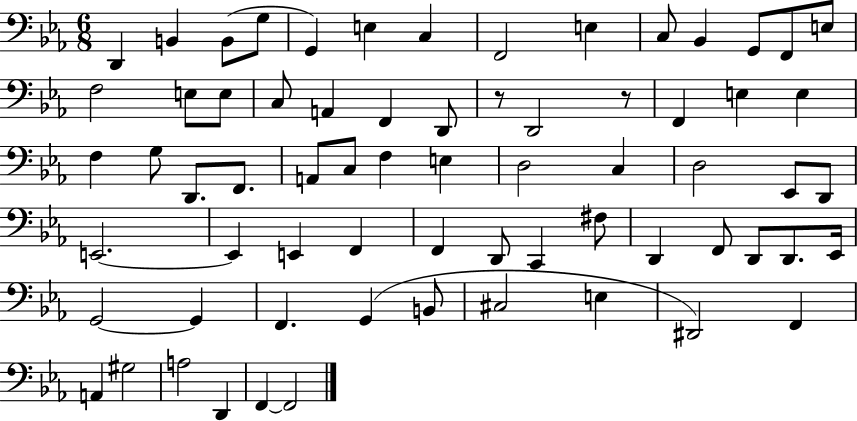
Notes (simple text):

D2/q B2/q B2/e G3/e G2/q E3/q C3/q F2/h E3/q C3/e Bb2/q G2/e F2/e E3/e F3/h E3/e E3/e C3/e A2/q F2/q D2/e R/e D2/h R/e F2/q E3/q E3/q F3/q G3/e D2/e. F2/e. A2/e C3/e F3/q E3/q D3/h C3/q D3/h Eb2/e D2/e E2/h. E2/q E2/q F2/q F2/q D2/e C2/q F#3/e D2/q F2/e D2/e D2/e. Eb2/s G2/h G2/q F2/q. G2/q B2/e C#3/h E3/q D#2/h F2/q A2/q G#3/h A3/h D2/q F2/q F2/h